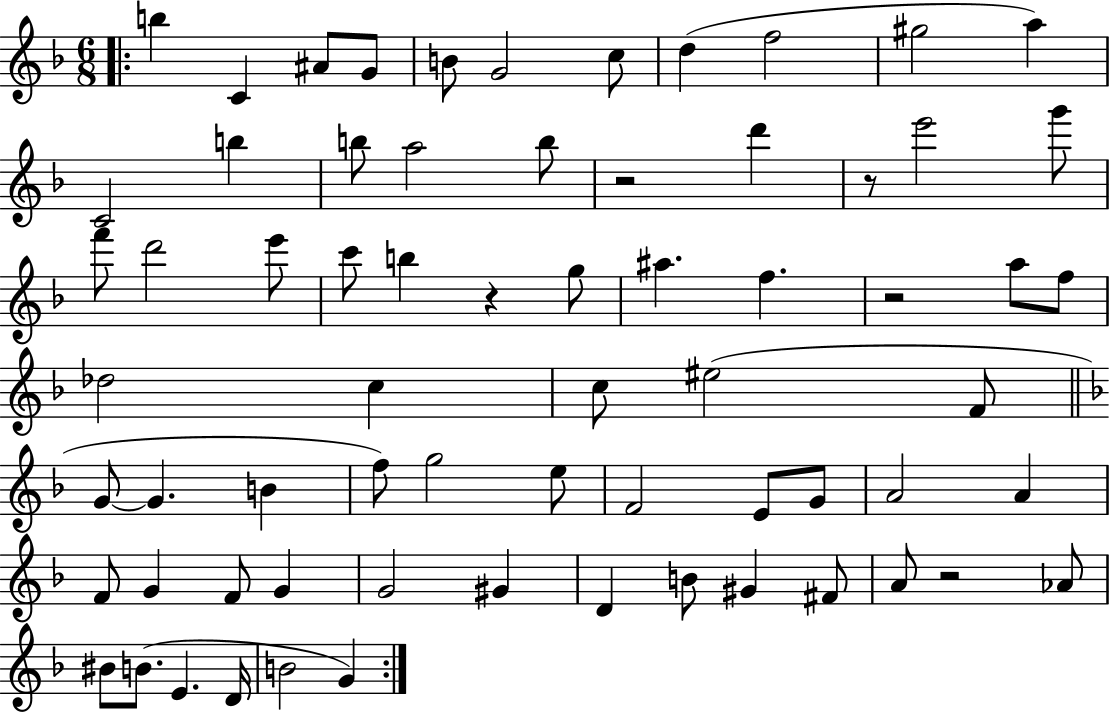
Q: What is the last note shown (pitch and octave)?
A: G4